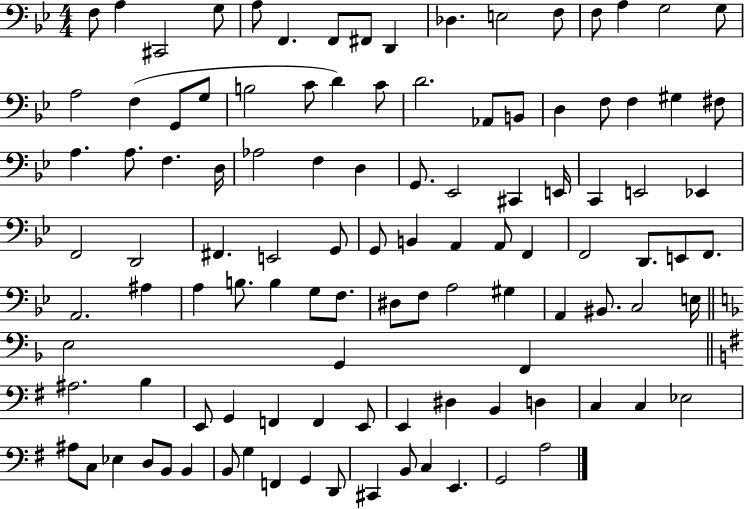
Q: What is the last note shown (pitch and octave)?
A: A3